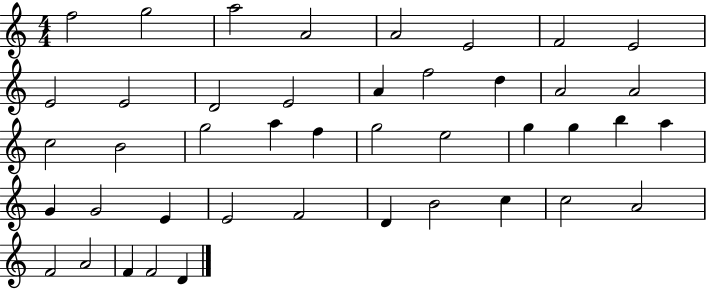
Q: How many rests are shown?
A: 0